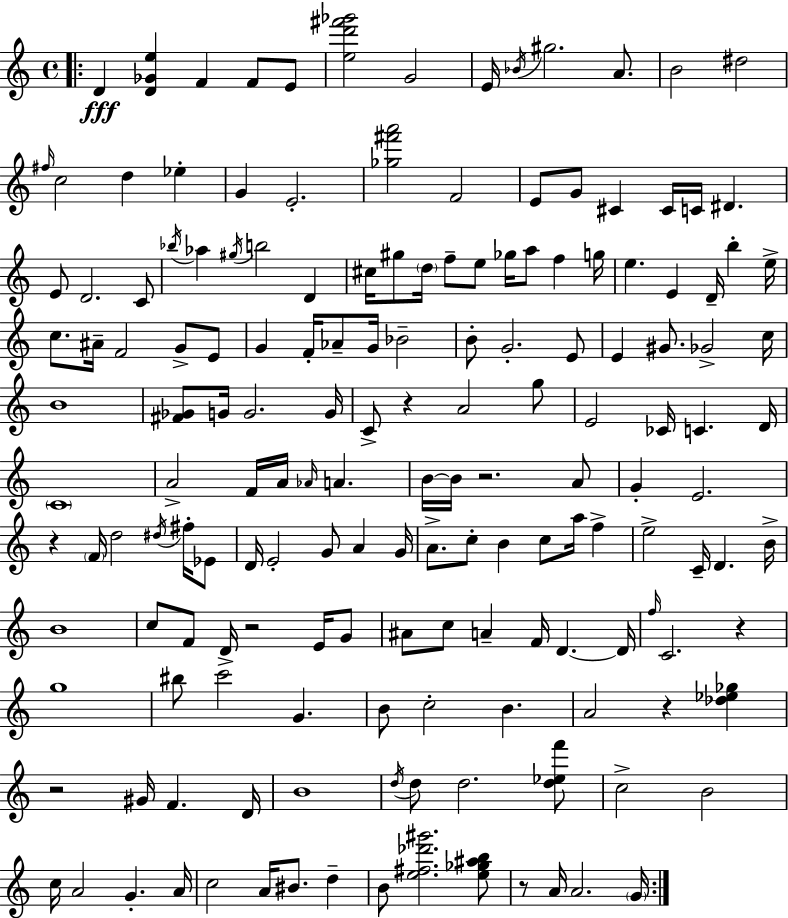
{
  \clef treble
  \time 4/4
  \defaultTimeSignature
  \key c \major
  \repeat volta 2 { \bar ".|:" d'4\fff <d' ges' e''>4 f'4 f'8 e'8 | <e'' d''' fis''' ges'''>2 g'2 | e'16 \acciaccatura { bes'16 } gis''2. a'8. | b'2 dis''2 | \break \grace { fis''16 } c''2 d''4 ees''4-. | g'4 e'2.-. | <ges'' fis''' a'''>2 f'2 | e'8 g'8 cis'4 cis'16 c'16 dis'4. | \break e'8 d'2. c'8 | \acciaccatura { bes''16 } aes''4 \acciaccatura { gis''16 } b''2 d'4 | cis''16 gis''8 \parenthesize d''16 f''8-- e''8 ges''16 a''8 f''4 g''16 | e''4. e'4 d'16-- b''4-. e''16-> | \break c''8. ais'16-- f'2 g'8-> e'8 | g'4 f'16-. aes'8-- g'16 bes'2-- | b'8-. g'2.-. e'8 | e'4 gis'8. ges'2-> c''16 | \break b'1 | <fis' ges'>8 g'16 g'2. g'16 | c'8-> r4 a'2 g''8 | e'2 ces'16 c'4. d'16 | \break \parenthesize c'1 | a'2-> f'16 a'16 \grace { aes'16 } a'4. | b'16~ b'16 r2. a'8 | g'4-. e'2. | \break r4 \parenthesize f'16 d''2 \acciaccatura { dis''16 } fis''16-. ees'8 | d'16 e'2-. g'8 a'4 g'16 | a'8.-> c''8-. b'4 c''8 a''16 f''4-> | e''2-> c'16-- d'4. b'16-> | \break b'1 | c''8 f'8 d'16-> r2 e'16 g'8 | ais'8 c''8 a'4-- f'16 d'4.~ d'16 | \grace { f''16 } c'2. r4 | \break g''1 | bis''8 c'''2 g'4. | b'8 c''2-. b'4. | a'2 r4 <des'' ees'' ges''>4 | \break r2 gis'16 f'4. d'16 | b'1 | \acciaccatura { d''16 } d''8 d''2. <d'' ees'' f'''>8 | c''2-> b'2 | \break c''16 a'2 g'4.-. a'16 | c''2 a'16 bis'8. d''4-- | b'8 <e'' fis'' des''' gis'''>2. <e'' ges'' ais'' b''>8 | r8 a'16 a'2. \parenthesize g'16 | \break }
}